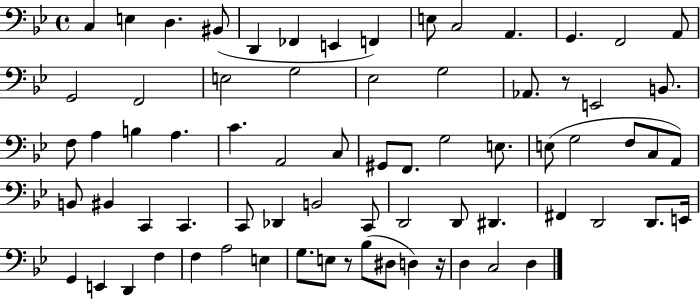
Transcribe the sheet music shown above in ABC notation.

X:1
T:
M:C
L:1/8
K:Bb clef=bass
C,2 =E,2 D,3 (^B,, | D,,2 _F,,2 =E,,2 =F,,2) | =E, C,4 A,,3 | G,,3 F,,4 A,, |
G,,4 F,,4 | =E,4 G,4 | E,4 G,4 | _A,,3/2 z =E,,4 =B,,3/2 |
F, A,2 =B,2 A,3 | C3 A,,4 C, | ^G,, F,,3/2 =G,4 =E,3/2 | (=E, G,4 F, C, A,,) |
=B,, ^B,,2 C,,2 C,,3 | C,, _D,,2 =B,,4 C,, | D,,4 D,, ^D,,3 | ^F,,2 D,,4 D,,3/2 =E,,/2 |
G,,2 =E,,2 D,,2 F,2 | F,2 A,4 =E,2 | G,3/2 =E, z (B, ^D, =D,2) z/2 | D,2 C,4 D,2 |]